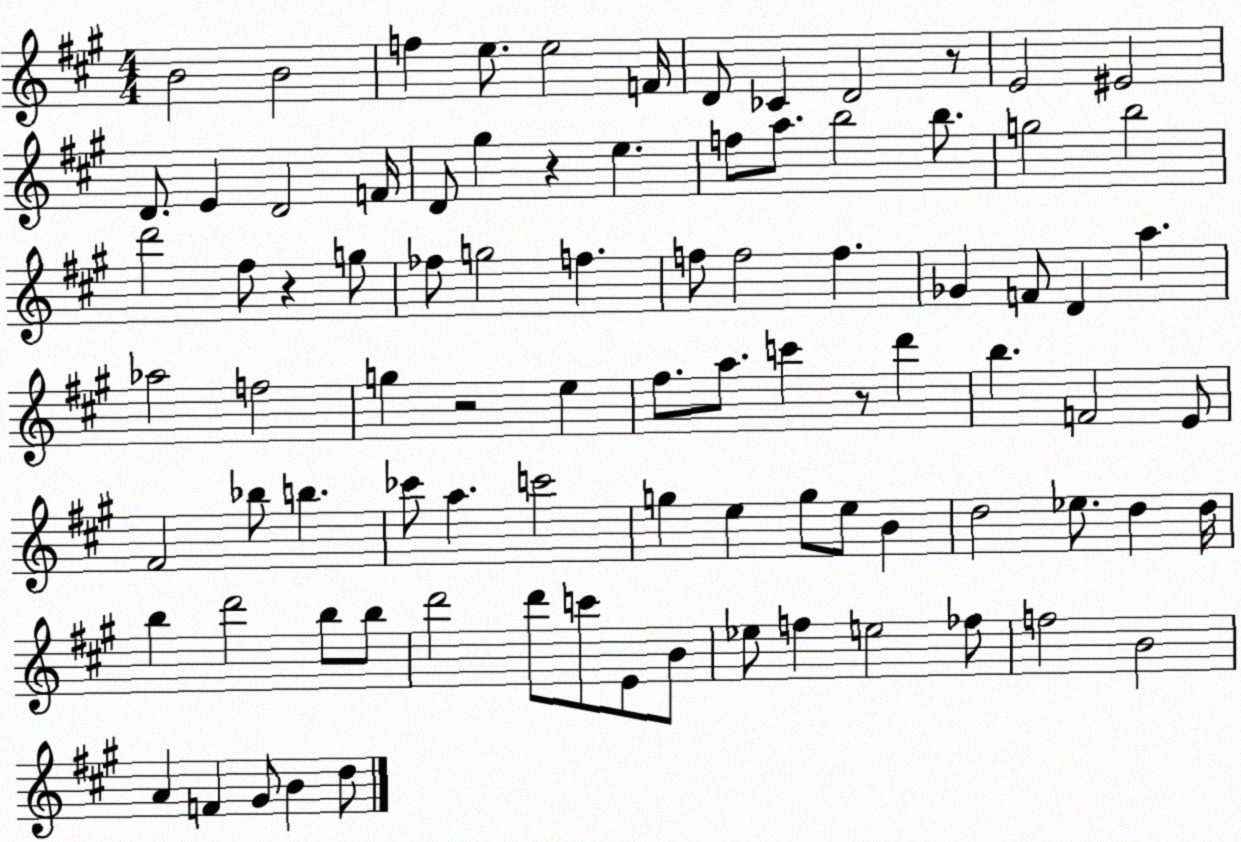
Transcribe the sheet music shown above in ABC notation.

X:1
T:
M:4/4
L:1/8
K:A
B4 B4 | =f2 e3/2 e4 =F/2 | D _C2 D4 z | E4 ^E4 |
D3/2 E2 D4 =F/2 | D g2 z2 e3 | =f a3/2 b4 b3/2 | =g4 b4 |
d'4 f z2 =g | _f =g4 =f3 | =f =f4 =f3 | _G2 =F D2 a3 |
_a4 =f4 | =g2 z4 e2 | f3/2 a3/2 =c'2 z d'2 | b3 =F4 E |
F4 _b =b3 | _c' a3 =c'4 | =g2 e2 =g e B2 | d4 _e3/2 d2 d/2 |
b2 d'4 b b | d'4 d' =c' E B | _e =f2 =e4 _f | =f4 B4 |
A2 =F2 G B2 d |]